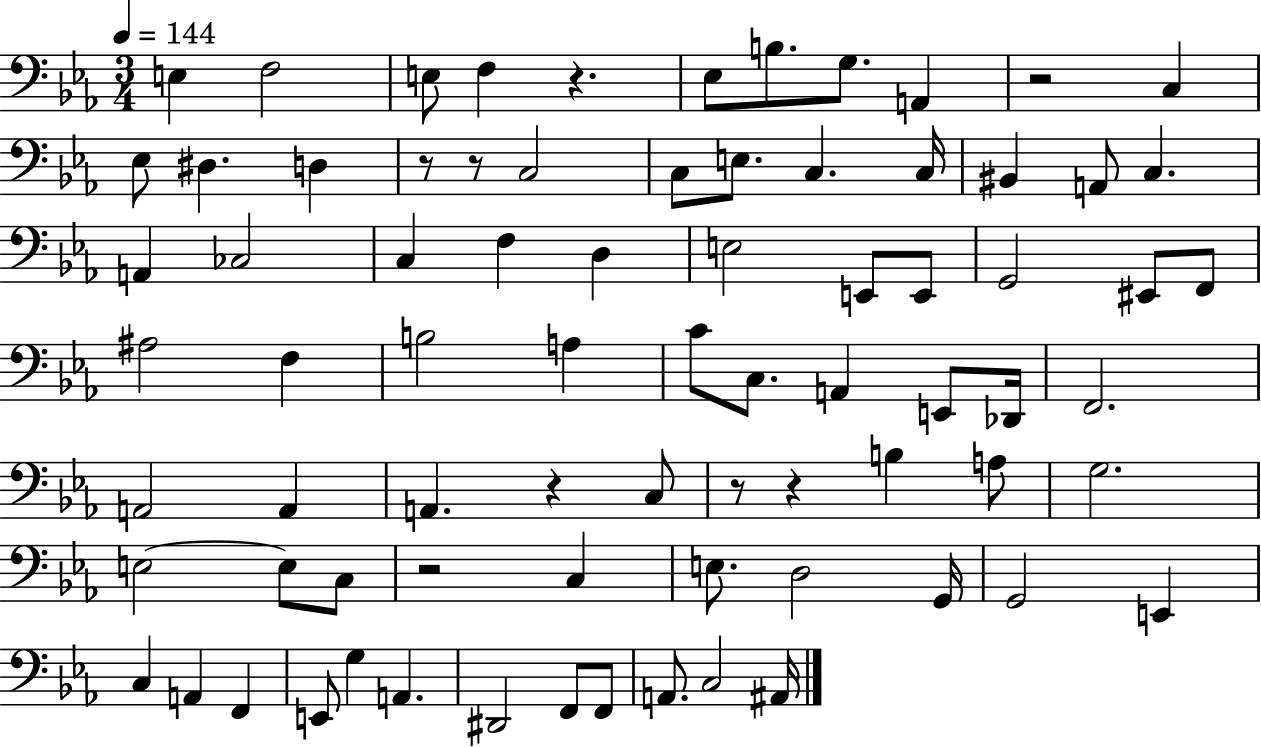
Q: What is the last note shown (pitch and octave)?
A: A#2